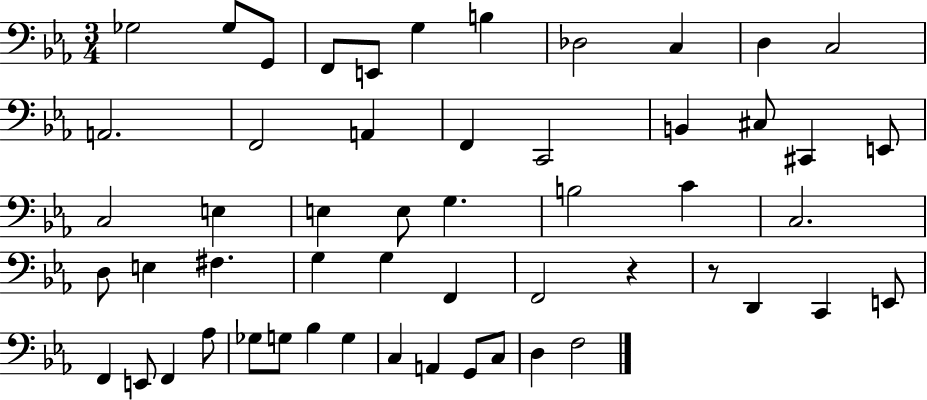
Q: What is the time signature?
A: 3/4